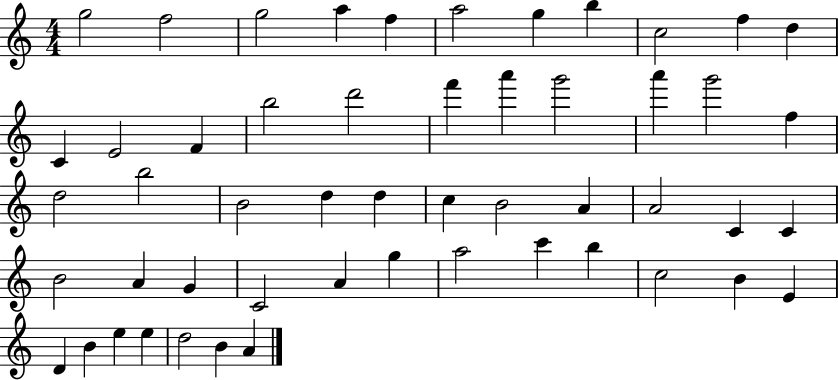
{
  \clef treble
  \numericTimeSignature
  \time 4/4
  \key c \major
  g''2 f''2 | g''2 a''4 f''4 | a''2 g''4 b''4 | c''2 f''4 d''4 | \break c'4 e'2 f'4 | b''2 d'''2 | f'''4 a'''4 g'''2 | a'''4 g'''2 f''4 | \break d''2 b''2 | b'2 d''4 d''4 | c''4 b'2 a'4 | a'2 c'4 c'4 | \break b'2 a'4 g'4 | c'2 a'4 g''4 | a''2 c'''4 b''4 | c''2 b'4 e'4 | \break d'4 b'4 e''4 e''4 | d''2 b'4 a'4 | \bar "|."
}